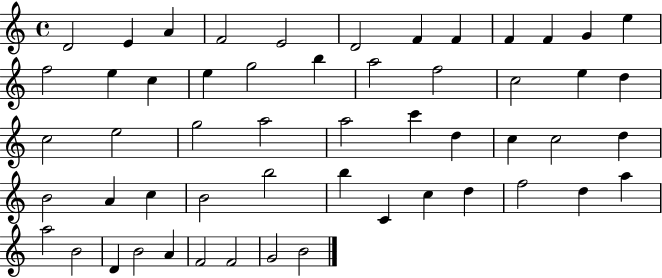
D4/h E4/q A4/q F4/h E4/h D4/h F4/q F4/q F4/q F4/q G4/q E5/q F5/h E5/q C5/q E5/q G5/h B5/q A5/h F5/h C5/h E5/q D5/q C5/h E5/h G5/h A5/h A5/h C6/q D5/q C5/q C5/h D5/q B4/h A4/q C5/q B4/h B5/h B5/q C4/q C5/q D5/q F5/h D5/q A5/q A5/h B4/h D4/q B4/h A4/q F4/h F4/h G4/h B4/h